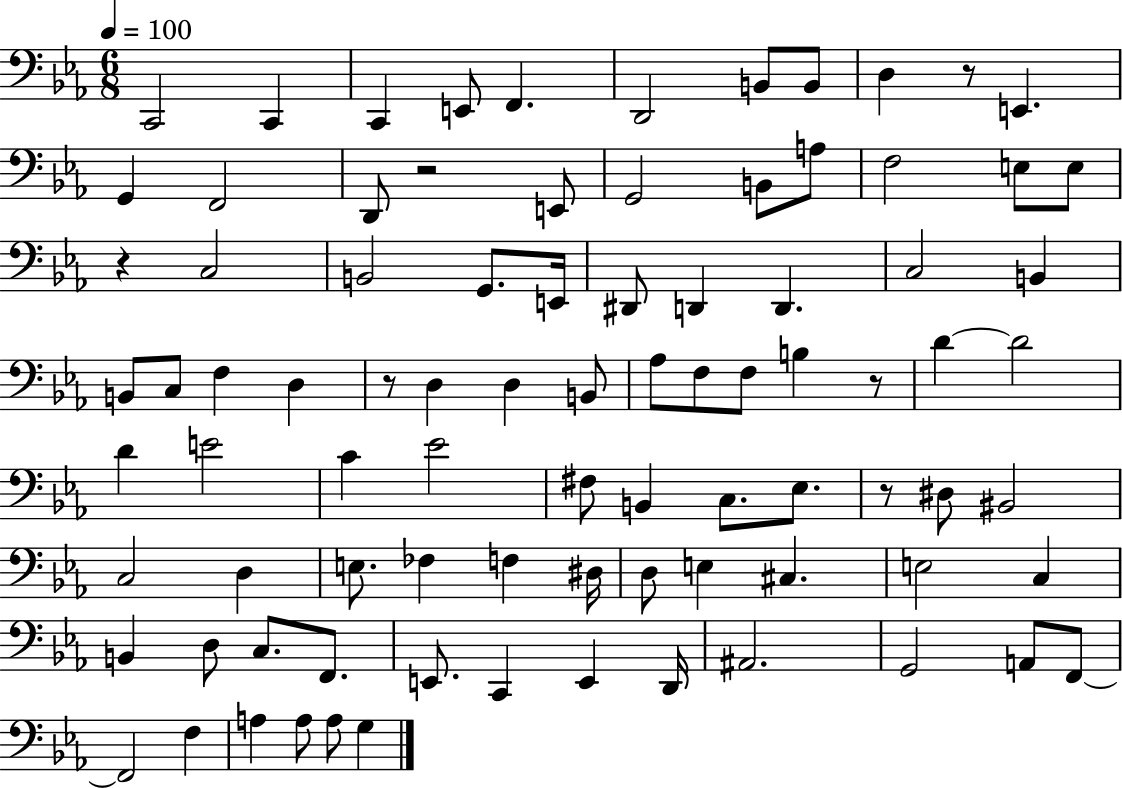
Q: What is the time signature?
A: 6/8